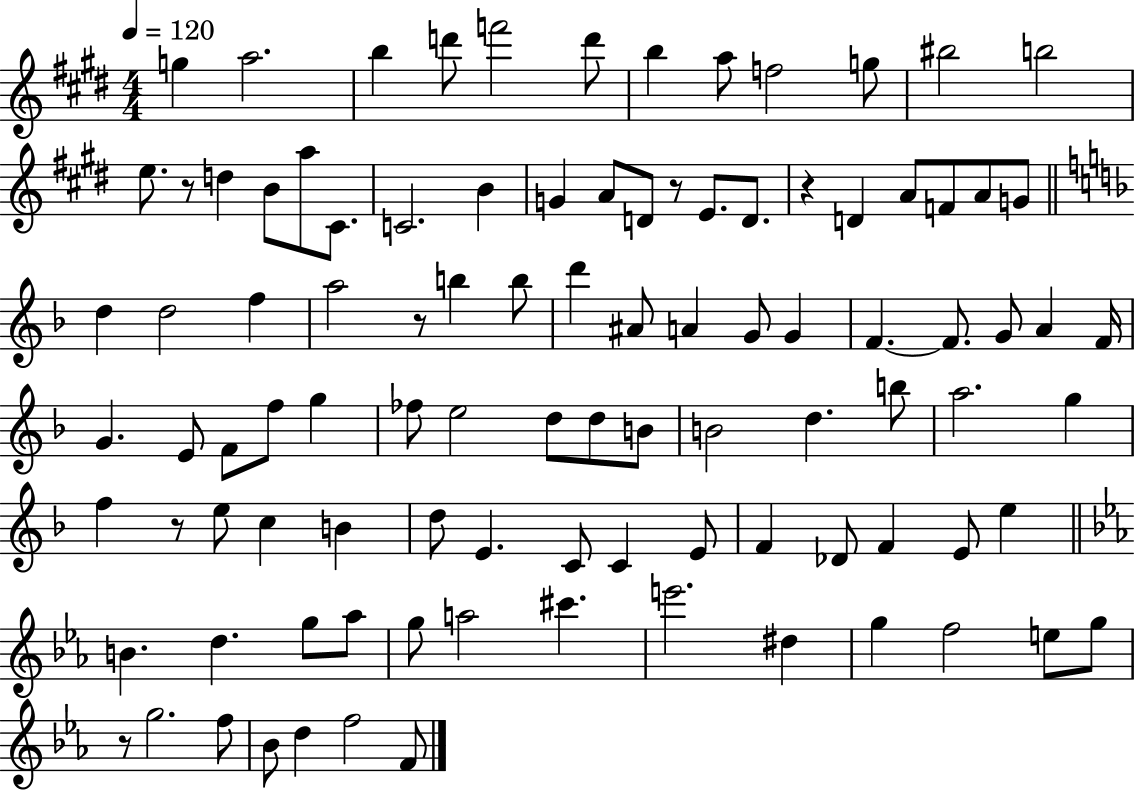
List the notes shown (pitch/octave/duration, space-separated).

G5/q A5/h. B5/q D6/e F6/h D6/e B5/q A5/e F5/h G5/e B#5/h B5/h E5/e. R/e D5/q B4/e A5/e C#4/e. C4/h. B4/q G4/q A4/e D4/e R/e E4/e. D4/e. R/q D4/q A4/e F4/e A4/e G4/e D5/q D5/h F5/q A5/h R/e B5/q B5/e D6/q A#4/e A4/q G4/e G4/q F4/q. F4/e. G4/e A4/q F4/s G4/q. E4/e F4/e F5/e G5/q Fb5/e E5/h D5/e D5/e B4/e B4/h D5/q. B5/e A5/h. G5/q F5/q R/e E5/e C5/q B4/q D5/e E4/q. C4/e C4/q E4/e F4/q Db4/e F4/q E4/e E5/q B4/q. D5/q. G5/e Ab5/e G5/e A5/h C#6/q. E6/h. D#5/q G5/q F5/h E5/e G5/e R/e G5/h. F5/e Bb4/e D5/q F5/h F4/e